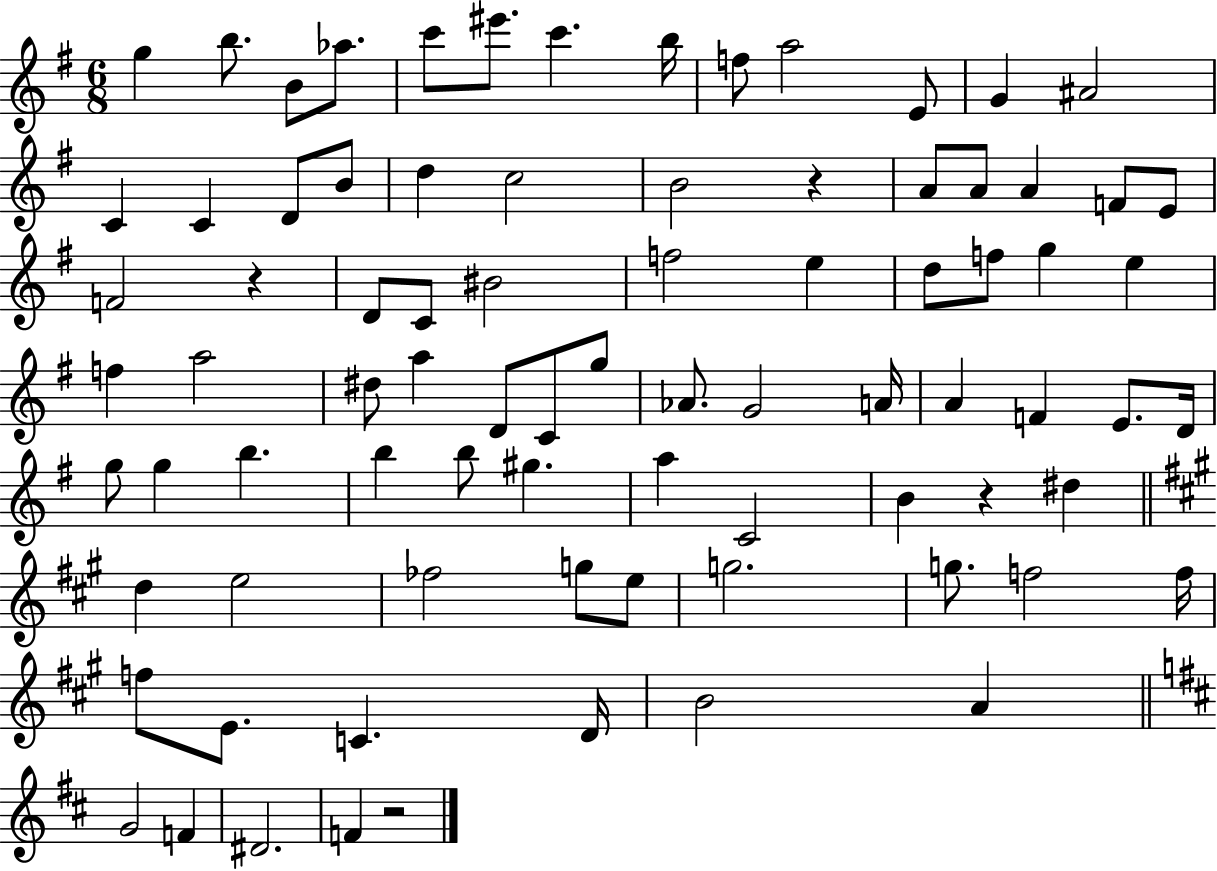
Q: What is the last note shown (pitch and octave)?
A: F4